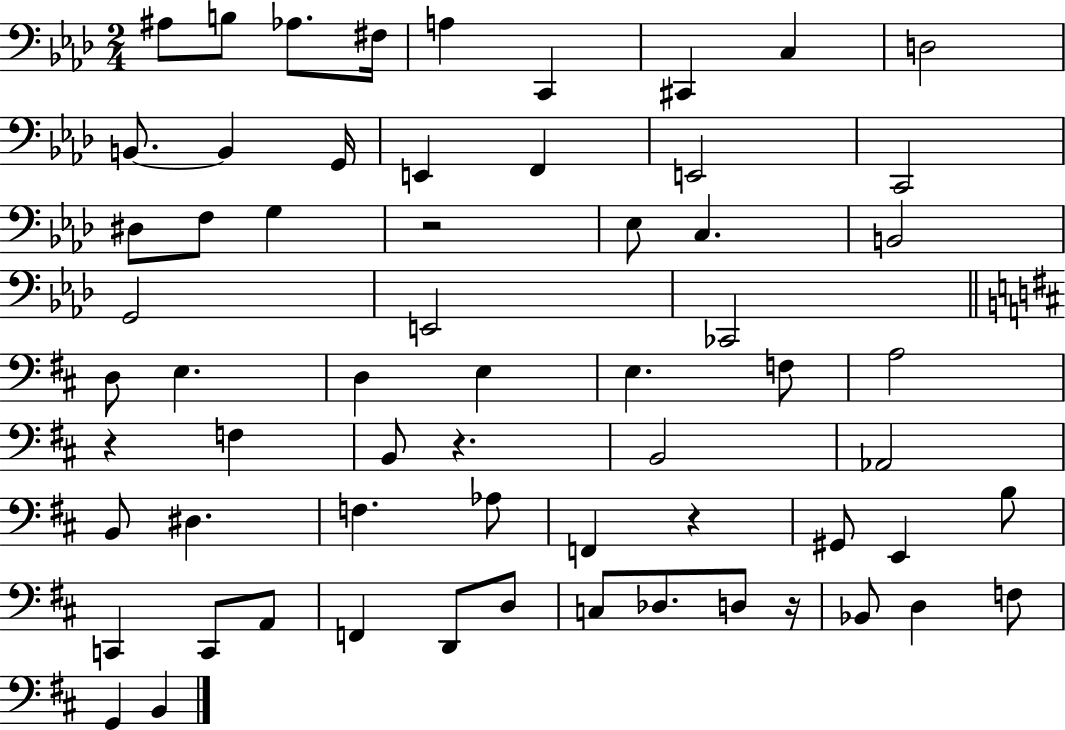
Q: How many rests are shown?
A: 5